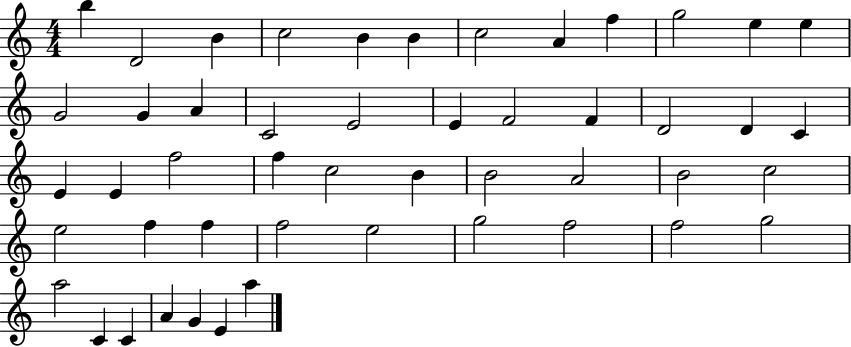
B5/q D4/h B4/q C5/h B4/q B4/q C5/h A4/q F5/q G5/h E5/q E5/q G4/h G4/q A4/q C4/h E4/h E4/q F4/h F4/q D4/h D4/q C4/q E4/q E4/q F5/h F5/q C5/h B4/q B4/h A4/h B4/h C5/h E5/h F5/q F5/q F5/h E5/h G5/h F5/h F5/h G5/h A5/h C4/q C4/q A4/q G4/q E4/q A5/q